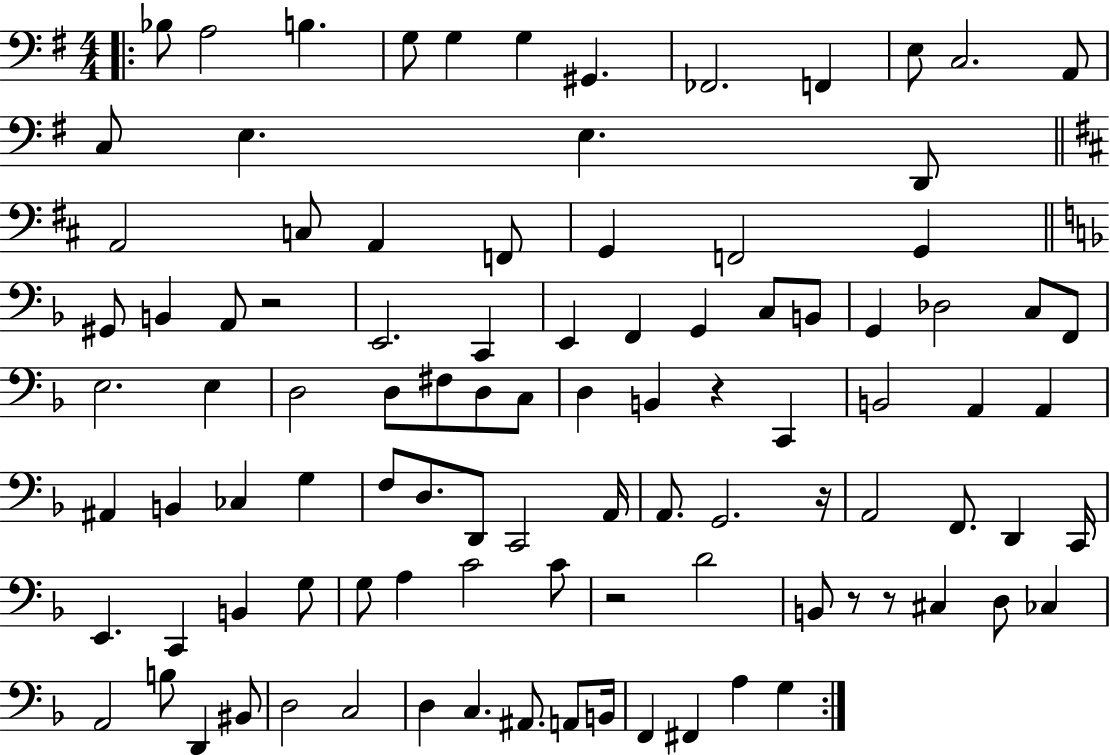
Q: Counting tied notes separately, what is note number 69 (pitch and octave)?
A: G3